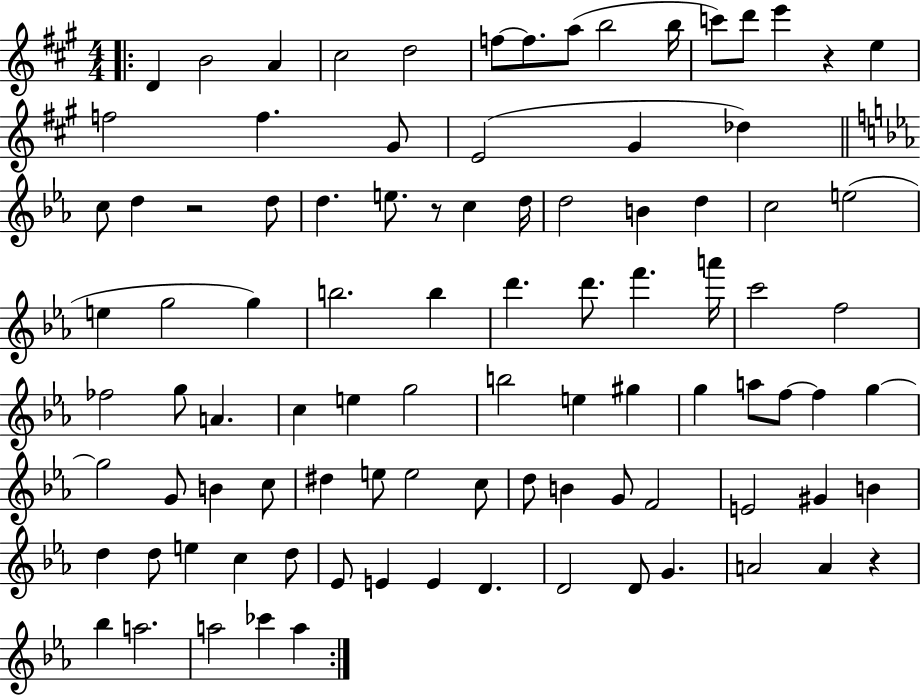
D4/q B4/h A4/q C#5/h D5/h F5/e F5/e. A5/e B5/h B5/s C6/e D6/e E6/q R/q E5/q F5/h F5/q. G#4/e E4/h G#4/q Db5/q C5/e D5/q R/h D5/e D5/q. E5/e. R/e C5/q D5/s D5/h B4/q D5/q C5/h E5/h E5/q G5/h G5/q B5/h. B5/q D6/q. D6/e. F6/q. A6/s C6/h F5/h Fb5/h G5/e A4/q. C5/q E5/q G5/h B5/h E5/q G#5/q G5/q A5/e F5/e F5/q G5/q G5/h G4/e B4/q C5/e D#5/q E5/e E5/h C5/e D5/e B4/q G4/e F4/h E4/h G#4/q B4/q D5/q D5/e E5/q C5/q D5/e Eb4/e E4/q E4/q D4/q. D4/h D4/e G4/q. A4/h A4/q R/q Bb5/q A5/h. A5/h Cb6/q A5/q